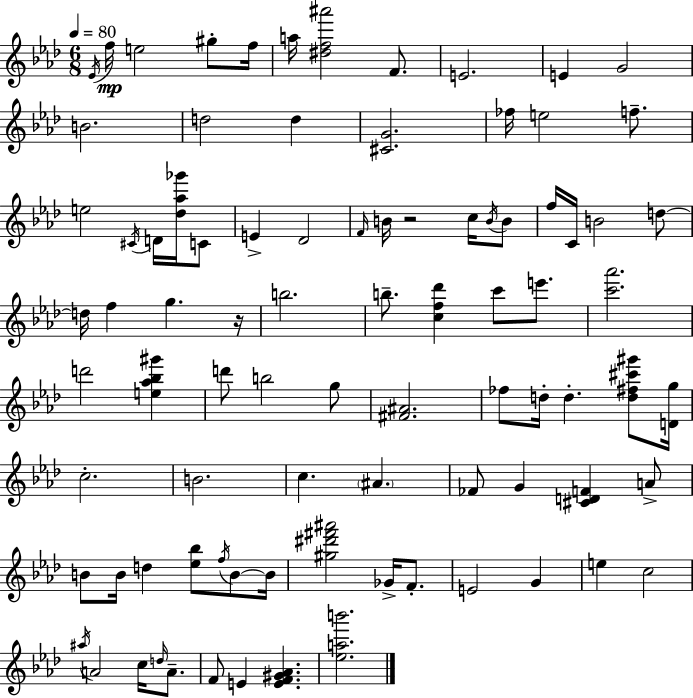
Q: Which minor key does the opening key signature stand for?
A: F minor